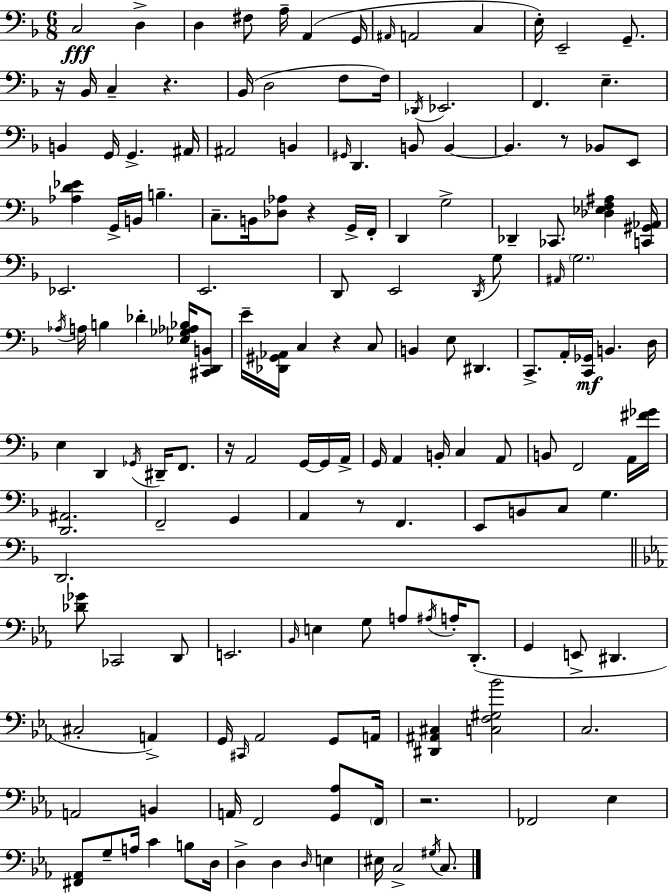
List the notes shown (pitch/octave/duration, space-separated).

C3/h D3/q D3/q F#3/e A3/s A2/q G2/s {A#2/s} A2/h C3/q E3/s E2/h G2/e. R/s Bb2/s C3/q R/q. Bb2/s D3/h F3/e F3/s {Db2/s} Eb2/h. F2/q. E3/q. B2/q G2/s G2/q. A#2/s A#2/h B2/q {G#2/s} D2/q. B2/e B2/q B2/q. R/e Bb2/e E2/e [Ab3,D4,Eb4]/q G2/s B2/s B3/q. C3/e. B2/s [Db3,Ab3]/e R/q G2/s F2/s D2/q G3/h Db2/q Cb2/e. [Db3,Eb3,F3,A#3]/q [C2,G#2,Ab2]/s Eb2/h. E2/h. D2/e E2/h {D2/s} G3/e {A#2/s} G3/h. {Ab3/s} A3/s B3/q Db4/q [Eb3,Gb3,Ab3,Bb3]/s [C#2,D2,B2]/e E4/s [Db2,G#2,Ab2]/s C3/q R/q C3/e B2/q E3/e D#2/q. C2/e. A2/s [C2,Gb2]/s B2/q. D3/s E3/q D2/q {Gb2/s} D#2/s F2/e. R/s A2/h G2/s G2/s A2/s G2/s A2/q B2/s C3/q A2/e B2/e F2/h A2/s [F#4,Gb4]/s [D2,A#2]/h. F2/h G2/q A2/q R/e F2/q. E2/e B2/e C3/e G3/q. D2/h. [Db4,Gb4]/e Cb2/h D2/e E2/h. {Bb2/s} E3/q G3/e A3/e {A#3/s} A3/s D2/e. G2/q E2/e D#2/q. C#3/h A2/q G2/s {C#2/s} Ab2/h G2/e A2/s [D#2,A#2,C#3]/q [C3,F3,G#3,Bb4]/h C3/h. A2/h B2/q A2/s F2/h [G2,Ab3]/e F2/s R/h. Fb2/h Eb3/q [F#2,Ab2]/e G3/e A3/s C4/q B3/e D3/s D3/q D3/q {D3/s} E3/q E#3/s C3/h {G#3/s} C3/e.